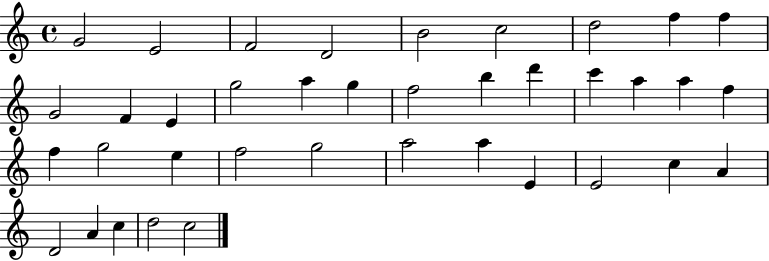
{
  \clef treble
  \time 4/4
  \defaultTimeSignature
  \key c \major
  g'2 e'2 | f'2 d'2 | b'2 c''2 | d''2 f''4 f''4 | \break g'2 f'4 e'4 | g''2 a''4 g''4 | f''2 b''4 d'''4 | c'''4 a''4 a''4 f''4 | \break f''4 g''2 e''4 | f''2 g''2 | a''2 a''4 e'4 | e'2 c''4 a'4 | \break d'2 a'4 c''4 | d''2 c''2 | \bar "|."
}